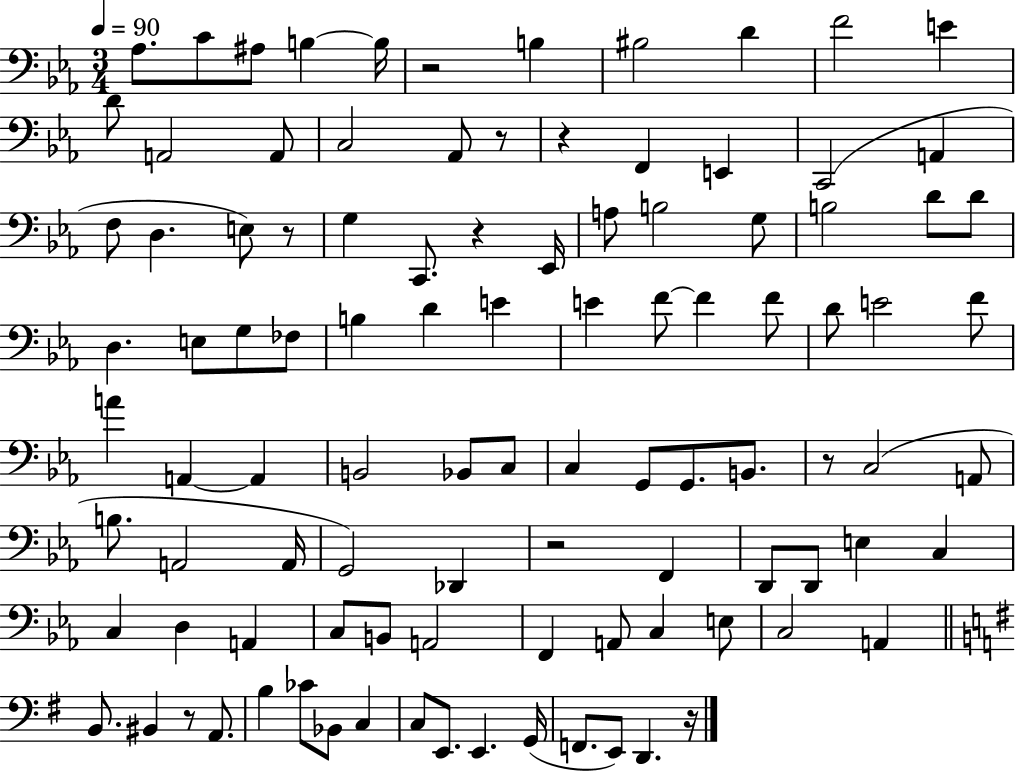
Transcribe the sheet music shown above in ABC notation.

X:1
T:
M:3/4
L:1/8
Q:1/4=90
K:Eb clef=bass
A,3/2 C ^A, =B,2- =B,/2 | z4 =B,2 | ^B,4 D2 | F4 =E2 |
D =A,,4 =A,, | C,4 A,, z | z2 F,,2 =E,,2 | (C,,4 =A,,2 |
F, D,3 =E,) z | G,2 C,,3/2 z2 E,,/2 | =A, =B,4 G, | =B,4 D D |
D,3 =E, G, _F, | =B,2 D2 =E2 | =E2 F- F2 F | D =E4 F |
=A2 =A,,2- =A,,2 | =B,,4 _B,, C, | C,2 G,, G,,3/2 =B,,3/2 | z (C,4 =A,, |
=B,3/2 =A,,4 =A,,/2 | G,,4) _D,,2 | z4 F,,2 | D,, D,, =E,2 C,2 |
C,2 D,2 =A,,2 | C, =B,, =A,,4 | F,,2 =A,, C,2 =E, | C,4 =A,,2 ||
K:Em clef=bass
B,,3/2 ^B,,2 z A,,3/2 | B,2 _C _B,, =C,2 | C, E,,3/2 E,,3 (G,,/2 | =F,,3/2 E,,) D,,3 z/2 |]